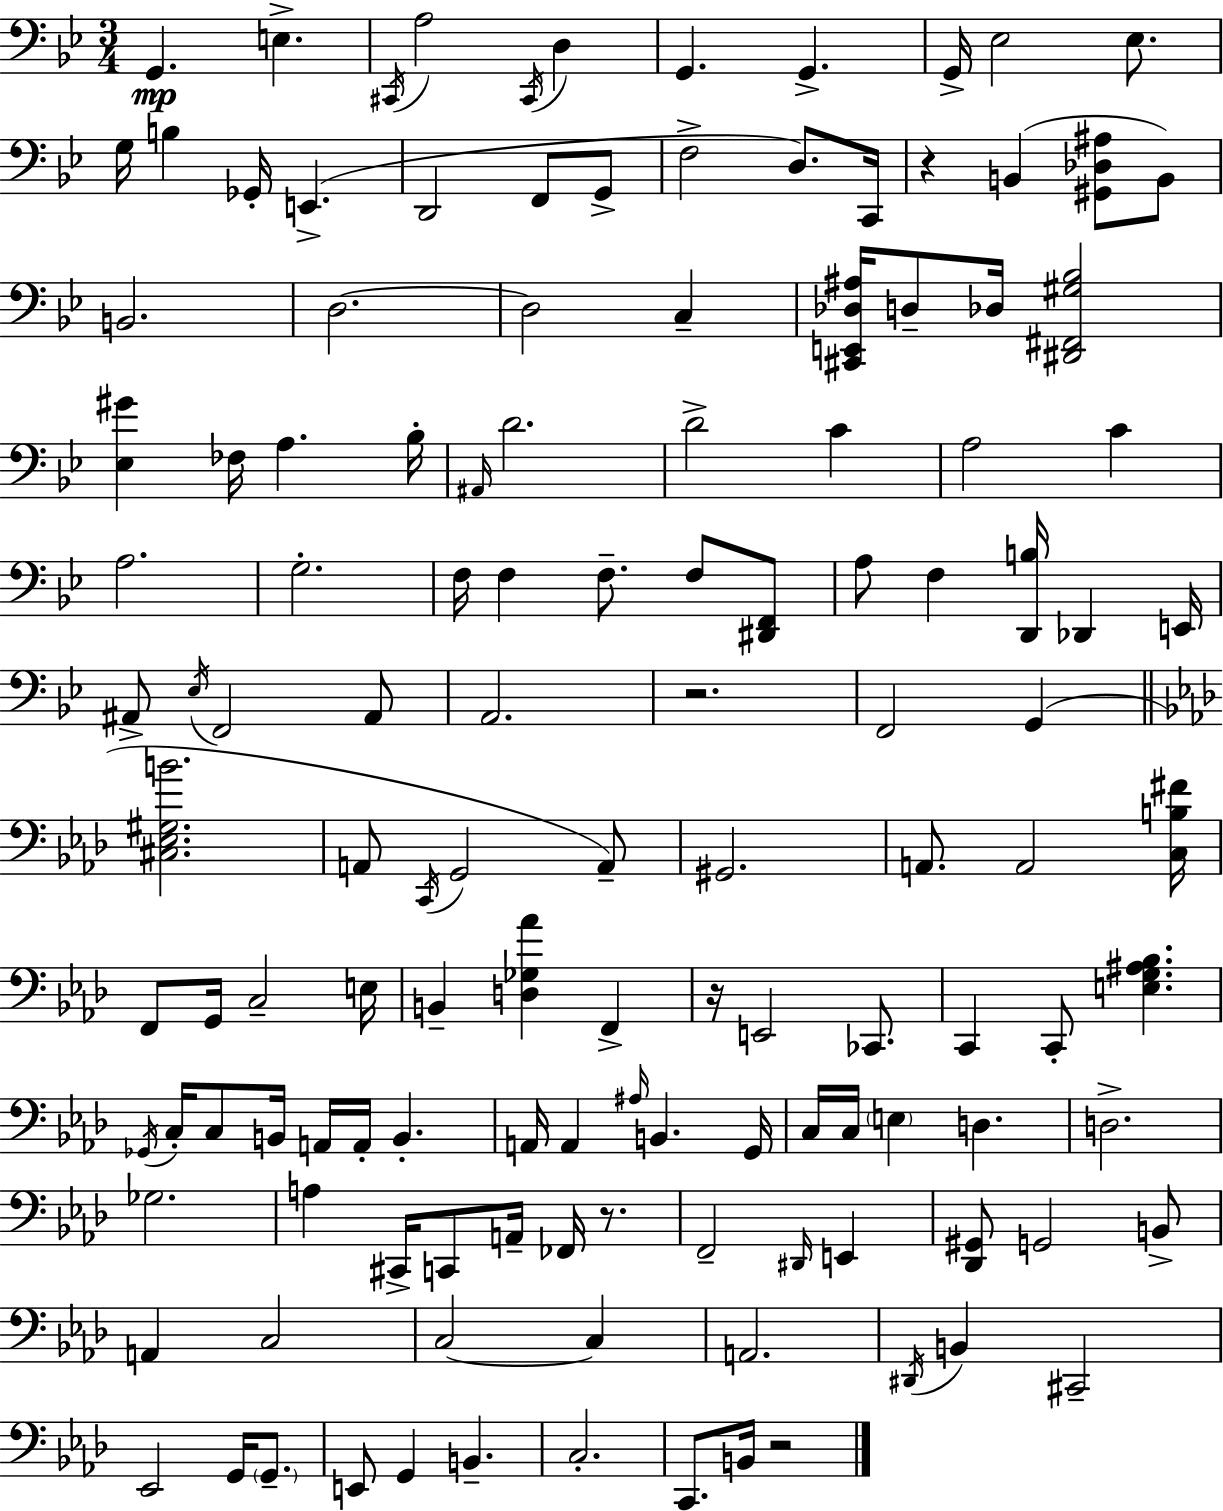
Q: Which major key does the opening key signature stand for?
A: Bb major